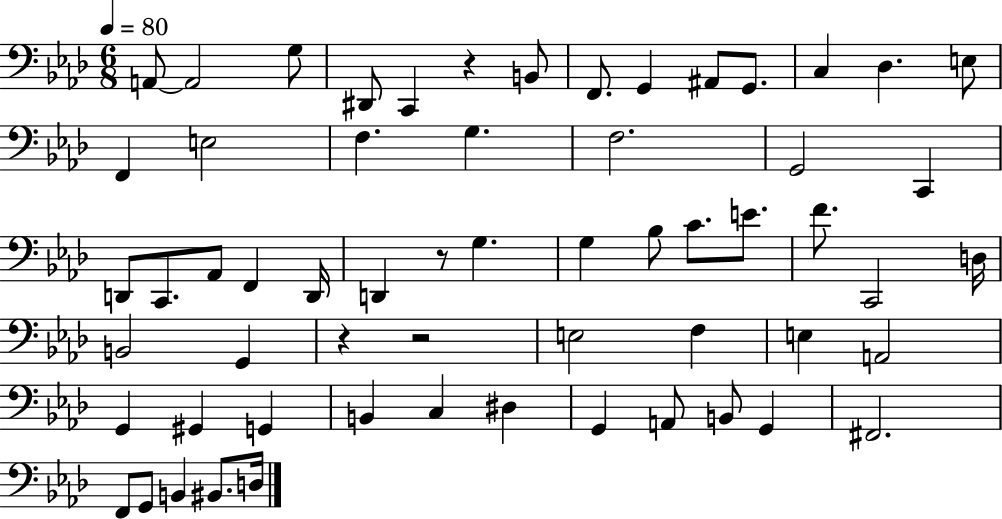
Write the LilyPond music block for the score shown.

{
  \clef bass
  \numericTimeSignature
  \time 6/8
  \key aes \major
  \tempo 4 = 80
  a,8~ a,2 g8 | dis,8 c,4 r4 b,8 | f,8. g,4 ais,8 g,8. | c4 des4. e8 | \break f,4 e2 | f4. g4. | f2. | g,2 c,4 | \break d,8 c,8. aes,8 f,4 d,16 | d,4 r8 g4. | g4 bes8 c'8. e'8. | f'8. c,2 d16 | \break b,2 g,4 | r4 r2 | e2 f4 | e4 a,2 | \break g,4 gis,4 g,4 | b,4 c4 dis4 | g,4 a,8 b,8 g,4 | fis,2. | \break f,8 g,8 b,4 bis,8. d16 | \bar "|."
}